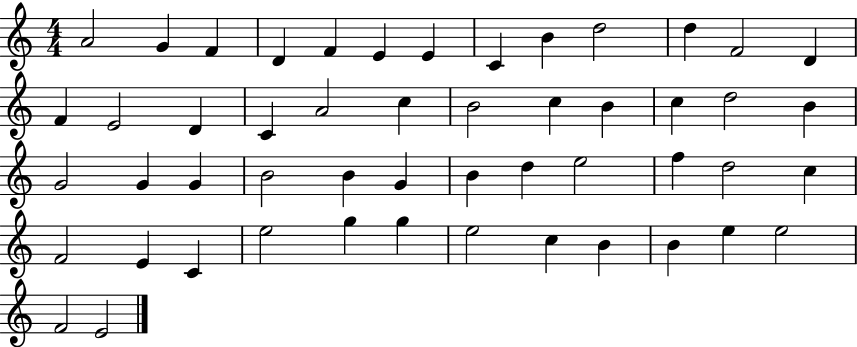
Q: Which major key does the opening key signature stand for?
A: C major